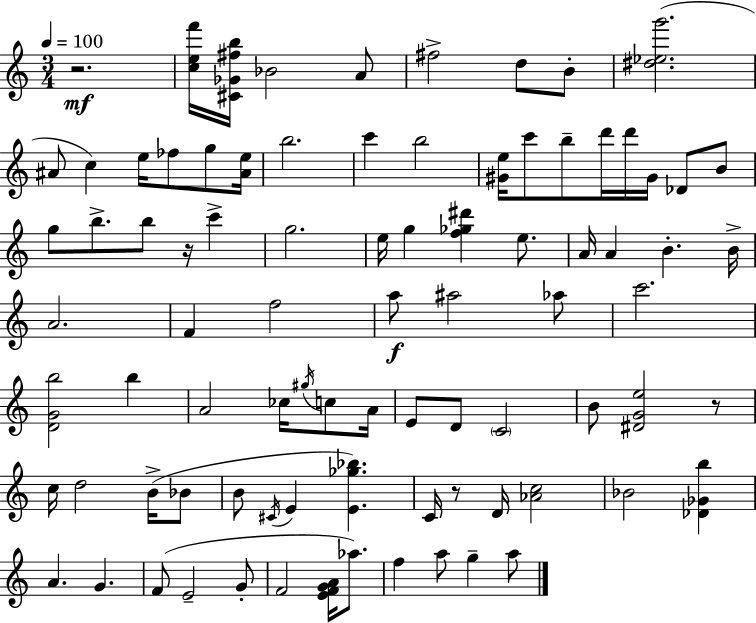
{
  \clef treble
  \numericTimeSignature
  \time 3/4
  \key c \major
  \tempo 4 = 100
  r2.\mf | <c'' e'' f'''>16 <cis' ges' fis'' b''>16 bes'2 a'8 | fis''2-> d''8 b'8-. | <dis'' ees'' g'''>2.( | \break ais'8 c''4) e''16 fes''8 g''8 <ais' e''>16 | b''2. | c'''4 b''2 | <gis' e''>16 c'''8 b''8-- d'''16 d'''16 gis'16 des'8 b'8 | \break g''8 b''8.-> b''8 r16 c'''4-> | g''2. | e''16 g''4 <f'' ges'' dis'''>4 e''8. | a'16 a'4 b'4.-. b'16-> | \break a'2. | f'4 f''2 | a''8\f ais''2 aes''8 | c'''2. | \break <d' g' b''>2 b''4 | a'2 ces''16 \acciaccatura { gis''16 } c''8 a'16 | e'8 d'8 \parenthesize c'2 | b'8 <dis' g' e''>2 r8 | \break c''16 d''2 b'16->( bes'8 | b'8 \acciaccatura { cis'16 } e'4 <e' ges'' bes''>4.) | c'16 r8 d'16 <aes' c''>2 | bes'2 <des' ges' b''>4 | \break a'4. g'4. | f'8( e'2-- g'8-. | f'2 <e' f' g' a'>16 aes''8.) | f''4 a''8 g''4-- a''8 | \break \bar "|."
}